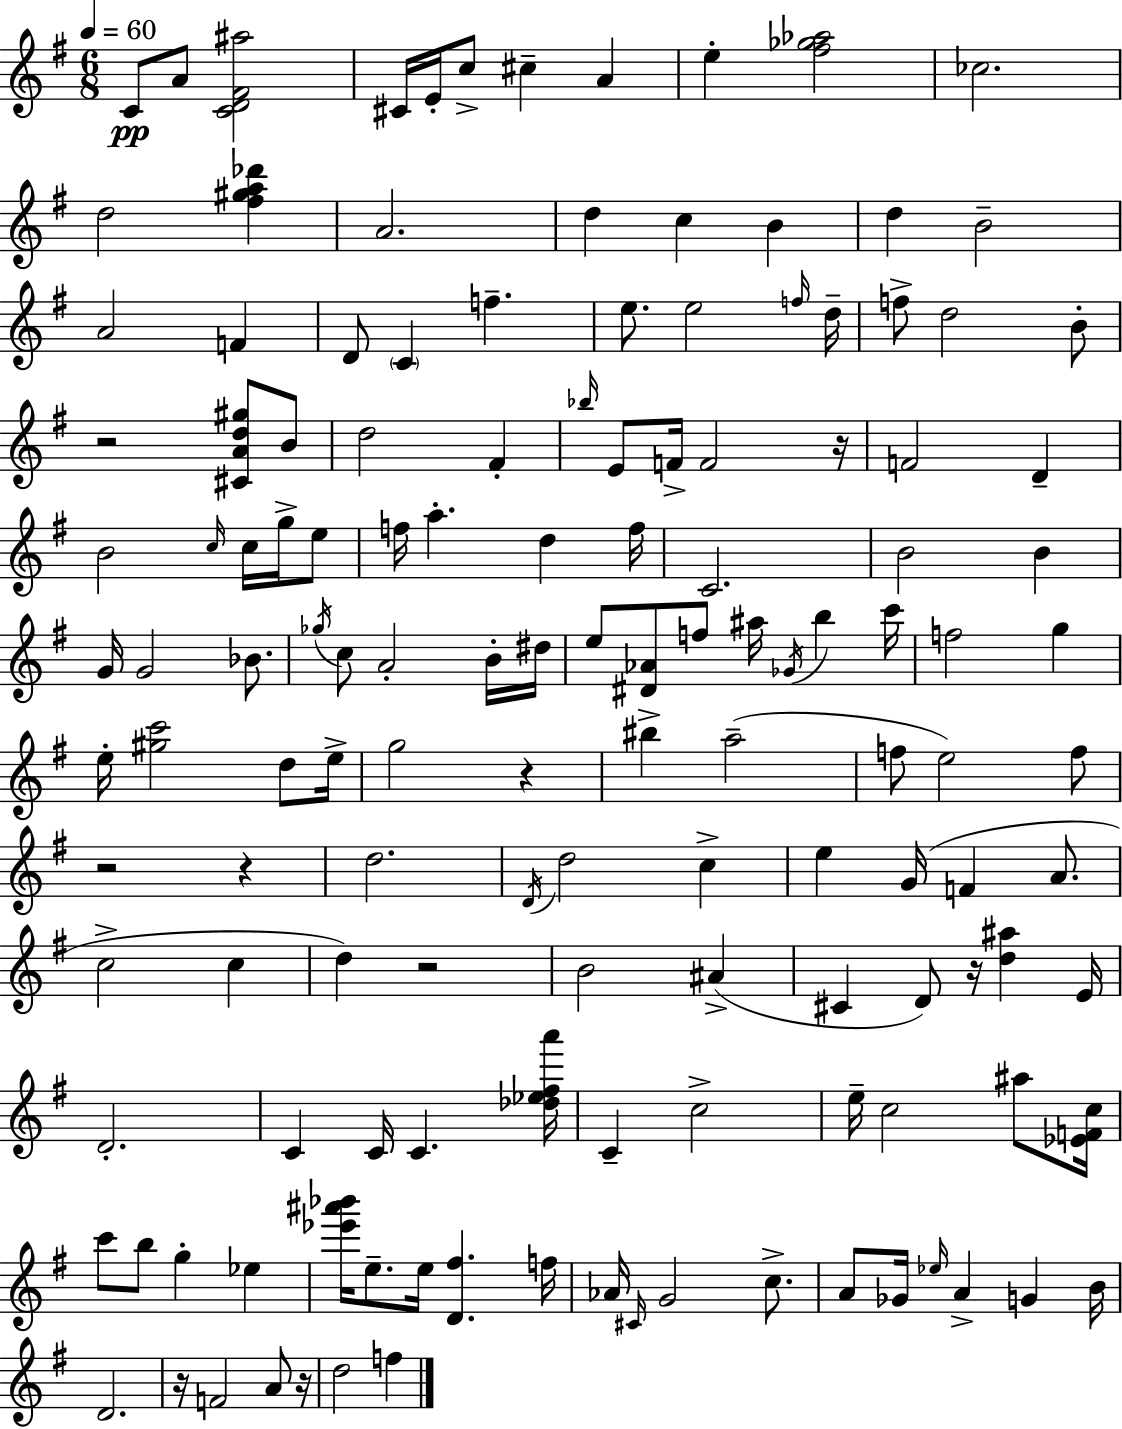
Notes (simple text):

C4/e A4/e [C4,D4,F#4,A#5]/h C#4/s E4/s C5/e C#5/q A4/q E5/q [F#5,Gb5,Ab5]/h Cb5/h. D5/h [F#5,G#5,A5,Db6]/q A4/h. D5/q C5/q B4/q D5/q B4/h A4/h F4/q D4/e C4/q F5/q. E5/e. E5/h {F5/s} D5/s F5/e D5/h B4/e R/h [C#4,A4,D5,G#5]/e B4/e D5/h F#4/q {Bb5/s} E4/e F4/s F4/h R/s F4/h D4/q B4/h {C5/s} C5/s G5/s E5/e F5/s A5/q. D5/q F5/s C4/h. B4/h B4/q G4/s G4/h Bb4/e. {Gb5/s} C5/e A4/h B4/s D#5/s E5/e [D#4,Ab4]/e F5/e A#5/s {Gb4/s} B5/q C6/s F5/h G5/q E5/s [G#5,C6]/h D5/e E5/s G5/h R/q B#5/q A5/h F5/e E5/h F5/e R/h R/q D5/h. {D4/s} D5/h C5/q E5/q G4/s F4/q A4/e. C5/h C5/q D5/q R/h B4/h A#4/q C#4/q D4/e R/s [D5,A#5]/q E4/s D4/h. C4/q C4/s C4/q. [Db5,Eb5,F#5,A6]/s C4/q C5/h E5/s C5/h A#5/e [Eb4,F4,C5]/s C6/e B5/e G5/q Eb5/q [Eb6,A#6,Bb6]/s E5/e. E5/s [D4,F#5]/q. F5/s Ab4/s {C#4/s} G4/h C5/e. A4/e Gb4/s {Eb5/s} A4/q G4/q B4/s D4/h. R/s F4/h A4/e R/s D5/h F5/q